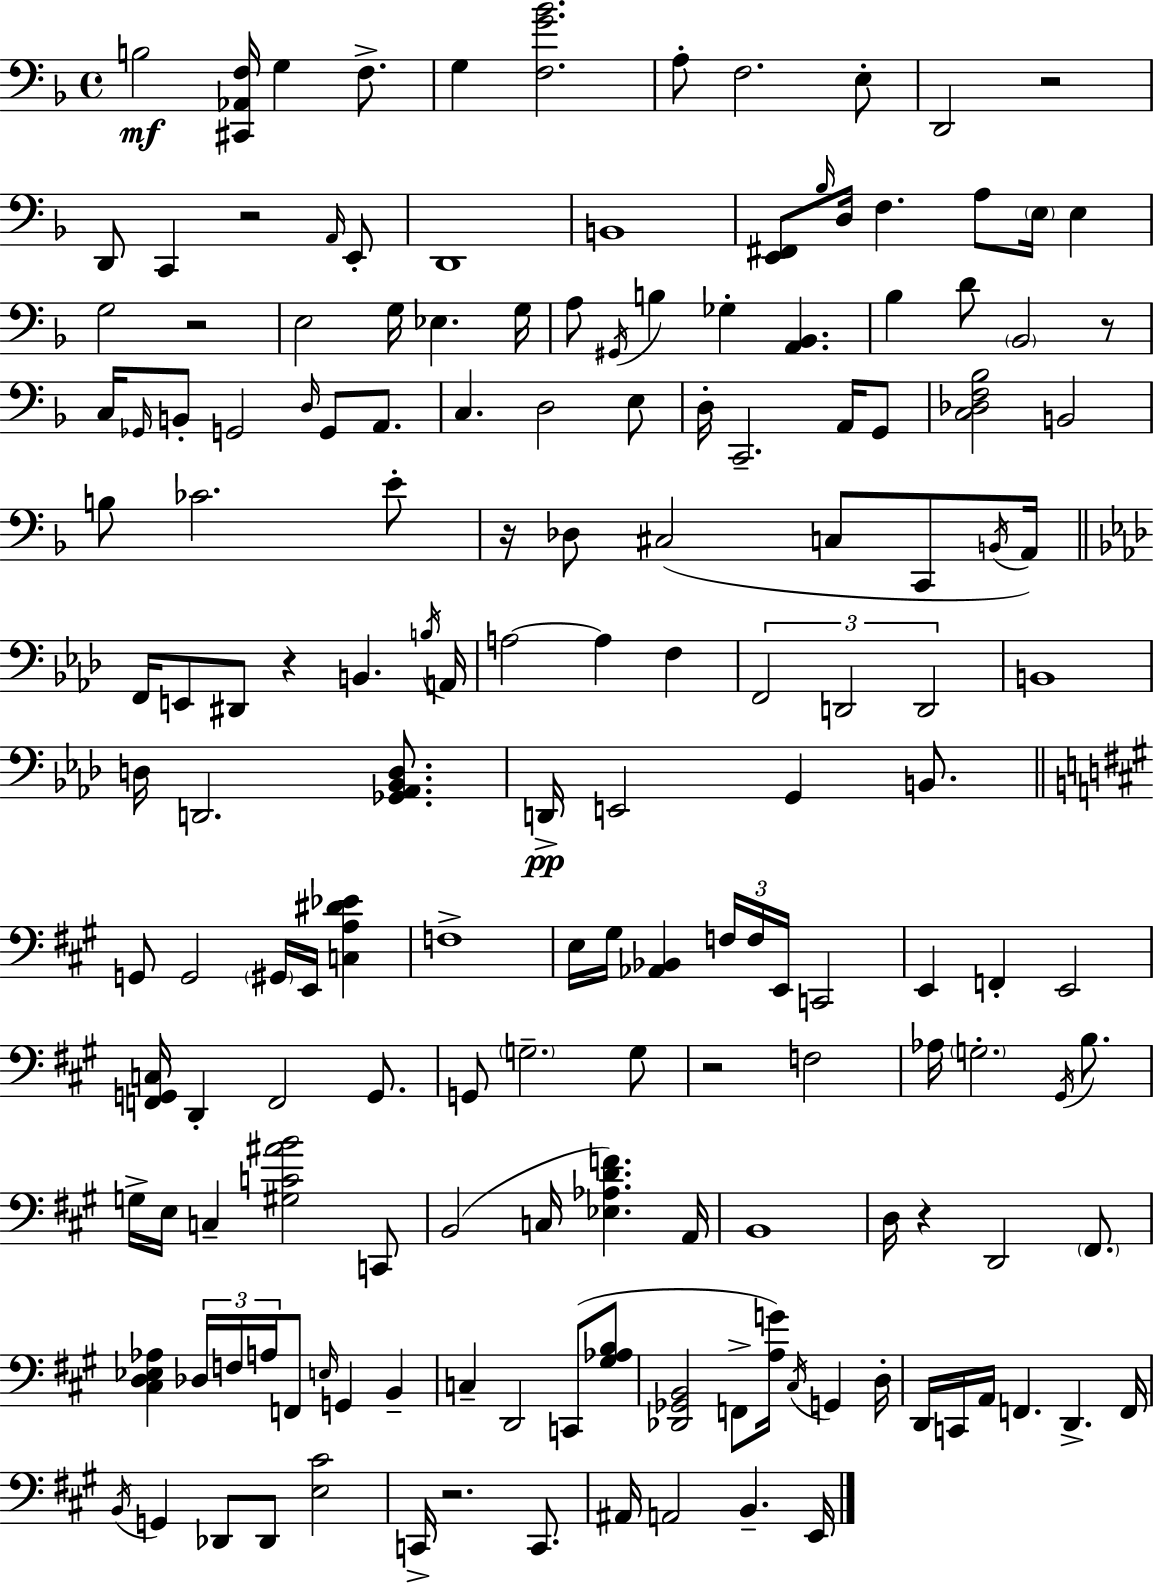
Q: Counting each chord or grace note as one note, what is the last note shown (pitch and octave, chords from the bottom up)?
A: E2